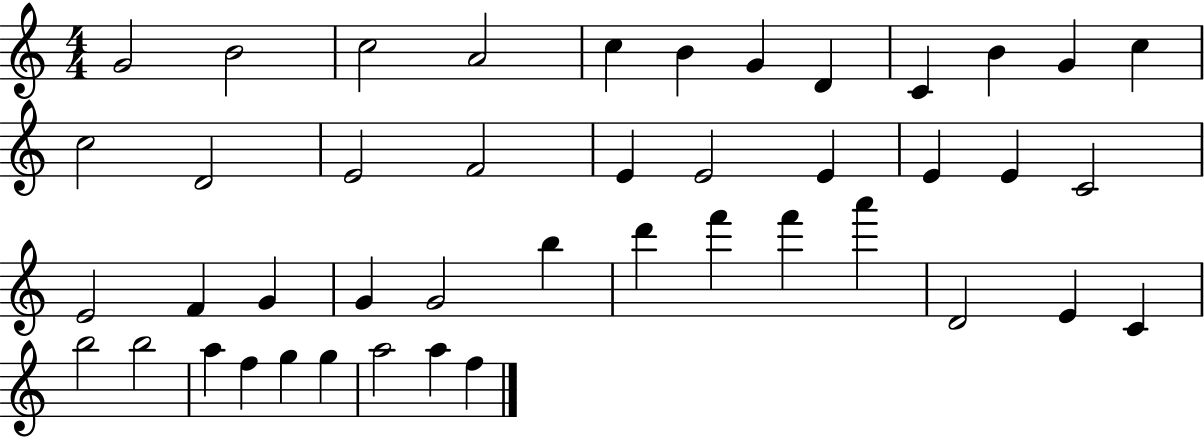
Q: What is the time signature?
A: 4/4